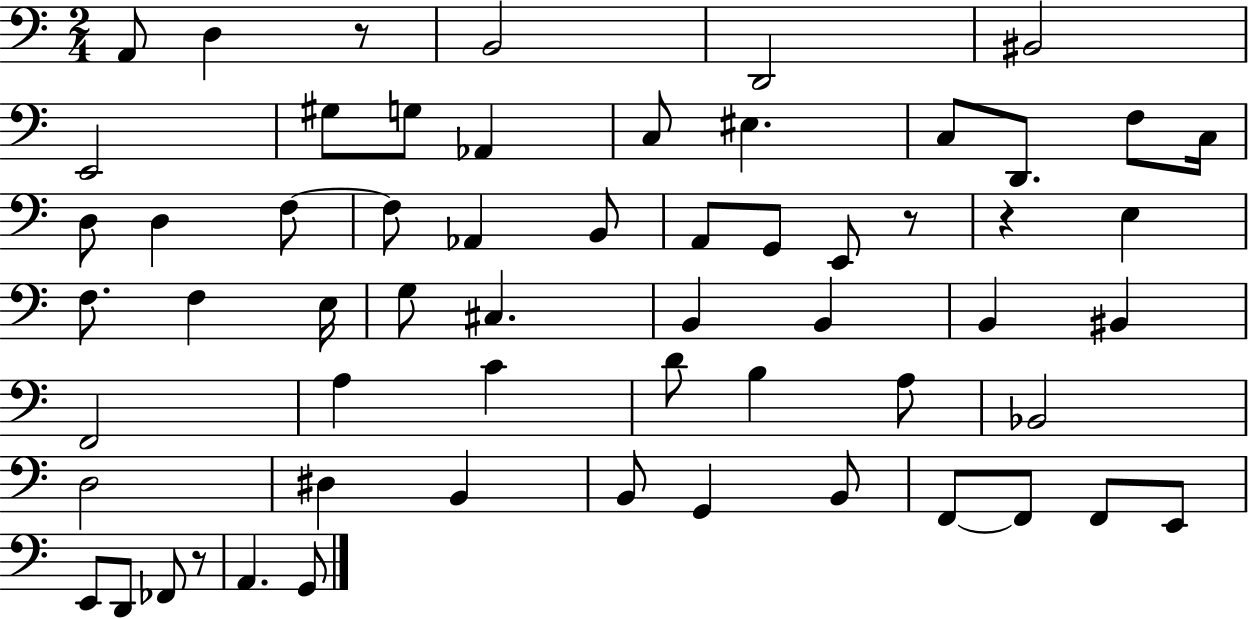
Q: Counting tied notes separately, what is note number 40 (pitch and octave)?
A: A3